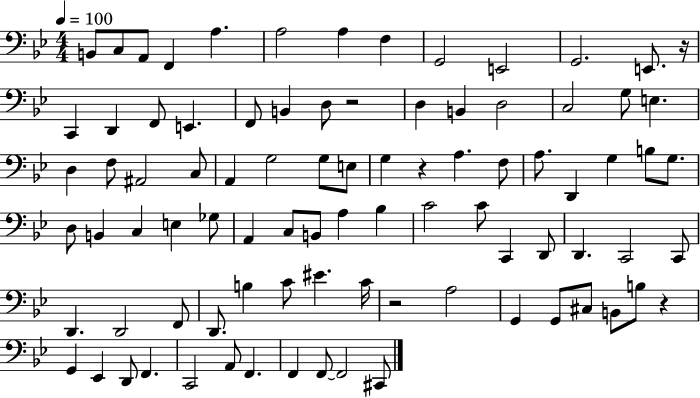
{
  \clef bass
  \numericTimeSignature
  \time 4/4
  \key bes \major
  \tempo 4 = 100
  b,8 c8 a,8 f,4 a4. | a2 a4 f4 | g,2 e,2 | g,2. e,8. r16 | \break c,4 d,4 f,8 e,4. | f,8 b,4 d8 r2 | d4 b,4 d2 | c2 g8 e4. | \break d4 f8 ais,2 c8 | a,4 g2 g8 e8 | g4 r4 a4. f8 | a8. d,4 g4 b8 g8. | \break d8 b,4 c4 e4 ges8 | a,4 c8 b,8 a4 bes4 | c'2 c'8 c,4 d,8 | d,4. c,2 c,8 | \break d,4. d,2 f,8 | d,8. b4 c'8 eis'4. c'16 | r2 a2 | g,4 g,8 cis8 b,8 b8 r4 | \break g,4 ees,4 d,8 f,4. | c,2 a,8 f,4. | f,4 f,8~ f,2 cis,8 | \bar "|."
}